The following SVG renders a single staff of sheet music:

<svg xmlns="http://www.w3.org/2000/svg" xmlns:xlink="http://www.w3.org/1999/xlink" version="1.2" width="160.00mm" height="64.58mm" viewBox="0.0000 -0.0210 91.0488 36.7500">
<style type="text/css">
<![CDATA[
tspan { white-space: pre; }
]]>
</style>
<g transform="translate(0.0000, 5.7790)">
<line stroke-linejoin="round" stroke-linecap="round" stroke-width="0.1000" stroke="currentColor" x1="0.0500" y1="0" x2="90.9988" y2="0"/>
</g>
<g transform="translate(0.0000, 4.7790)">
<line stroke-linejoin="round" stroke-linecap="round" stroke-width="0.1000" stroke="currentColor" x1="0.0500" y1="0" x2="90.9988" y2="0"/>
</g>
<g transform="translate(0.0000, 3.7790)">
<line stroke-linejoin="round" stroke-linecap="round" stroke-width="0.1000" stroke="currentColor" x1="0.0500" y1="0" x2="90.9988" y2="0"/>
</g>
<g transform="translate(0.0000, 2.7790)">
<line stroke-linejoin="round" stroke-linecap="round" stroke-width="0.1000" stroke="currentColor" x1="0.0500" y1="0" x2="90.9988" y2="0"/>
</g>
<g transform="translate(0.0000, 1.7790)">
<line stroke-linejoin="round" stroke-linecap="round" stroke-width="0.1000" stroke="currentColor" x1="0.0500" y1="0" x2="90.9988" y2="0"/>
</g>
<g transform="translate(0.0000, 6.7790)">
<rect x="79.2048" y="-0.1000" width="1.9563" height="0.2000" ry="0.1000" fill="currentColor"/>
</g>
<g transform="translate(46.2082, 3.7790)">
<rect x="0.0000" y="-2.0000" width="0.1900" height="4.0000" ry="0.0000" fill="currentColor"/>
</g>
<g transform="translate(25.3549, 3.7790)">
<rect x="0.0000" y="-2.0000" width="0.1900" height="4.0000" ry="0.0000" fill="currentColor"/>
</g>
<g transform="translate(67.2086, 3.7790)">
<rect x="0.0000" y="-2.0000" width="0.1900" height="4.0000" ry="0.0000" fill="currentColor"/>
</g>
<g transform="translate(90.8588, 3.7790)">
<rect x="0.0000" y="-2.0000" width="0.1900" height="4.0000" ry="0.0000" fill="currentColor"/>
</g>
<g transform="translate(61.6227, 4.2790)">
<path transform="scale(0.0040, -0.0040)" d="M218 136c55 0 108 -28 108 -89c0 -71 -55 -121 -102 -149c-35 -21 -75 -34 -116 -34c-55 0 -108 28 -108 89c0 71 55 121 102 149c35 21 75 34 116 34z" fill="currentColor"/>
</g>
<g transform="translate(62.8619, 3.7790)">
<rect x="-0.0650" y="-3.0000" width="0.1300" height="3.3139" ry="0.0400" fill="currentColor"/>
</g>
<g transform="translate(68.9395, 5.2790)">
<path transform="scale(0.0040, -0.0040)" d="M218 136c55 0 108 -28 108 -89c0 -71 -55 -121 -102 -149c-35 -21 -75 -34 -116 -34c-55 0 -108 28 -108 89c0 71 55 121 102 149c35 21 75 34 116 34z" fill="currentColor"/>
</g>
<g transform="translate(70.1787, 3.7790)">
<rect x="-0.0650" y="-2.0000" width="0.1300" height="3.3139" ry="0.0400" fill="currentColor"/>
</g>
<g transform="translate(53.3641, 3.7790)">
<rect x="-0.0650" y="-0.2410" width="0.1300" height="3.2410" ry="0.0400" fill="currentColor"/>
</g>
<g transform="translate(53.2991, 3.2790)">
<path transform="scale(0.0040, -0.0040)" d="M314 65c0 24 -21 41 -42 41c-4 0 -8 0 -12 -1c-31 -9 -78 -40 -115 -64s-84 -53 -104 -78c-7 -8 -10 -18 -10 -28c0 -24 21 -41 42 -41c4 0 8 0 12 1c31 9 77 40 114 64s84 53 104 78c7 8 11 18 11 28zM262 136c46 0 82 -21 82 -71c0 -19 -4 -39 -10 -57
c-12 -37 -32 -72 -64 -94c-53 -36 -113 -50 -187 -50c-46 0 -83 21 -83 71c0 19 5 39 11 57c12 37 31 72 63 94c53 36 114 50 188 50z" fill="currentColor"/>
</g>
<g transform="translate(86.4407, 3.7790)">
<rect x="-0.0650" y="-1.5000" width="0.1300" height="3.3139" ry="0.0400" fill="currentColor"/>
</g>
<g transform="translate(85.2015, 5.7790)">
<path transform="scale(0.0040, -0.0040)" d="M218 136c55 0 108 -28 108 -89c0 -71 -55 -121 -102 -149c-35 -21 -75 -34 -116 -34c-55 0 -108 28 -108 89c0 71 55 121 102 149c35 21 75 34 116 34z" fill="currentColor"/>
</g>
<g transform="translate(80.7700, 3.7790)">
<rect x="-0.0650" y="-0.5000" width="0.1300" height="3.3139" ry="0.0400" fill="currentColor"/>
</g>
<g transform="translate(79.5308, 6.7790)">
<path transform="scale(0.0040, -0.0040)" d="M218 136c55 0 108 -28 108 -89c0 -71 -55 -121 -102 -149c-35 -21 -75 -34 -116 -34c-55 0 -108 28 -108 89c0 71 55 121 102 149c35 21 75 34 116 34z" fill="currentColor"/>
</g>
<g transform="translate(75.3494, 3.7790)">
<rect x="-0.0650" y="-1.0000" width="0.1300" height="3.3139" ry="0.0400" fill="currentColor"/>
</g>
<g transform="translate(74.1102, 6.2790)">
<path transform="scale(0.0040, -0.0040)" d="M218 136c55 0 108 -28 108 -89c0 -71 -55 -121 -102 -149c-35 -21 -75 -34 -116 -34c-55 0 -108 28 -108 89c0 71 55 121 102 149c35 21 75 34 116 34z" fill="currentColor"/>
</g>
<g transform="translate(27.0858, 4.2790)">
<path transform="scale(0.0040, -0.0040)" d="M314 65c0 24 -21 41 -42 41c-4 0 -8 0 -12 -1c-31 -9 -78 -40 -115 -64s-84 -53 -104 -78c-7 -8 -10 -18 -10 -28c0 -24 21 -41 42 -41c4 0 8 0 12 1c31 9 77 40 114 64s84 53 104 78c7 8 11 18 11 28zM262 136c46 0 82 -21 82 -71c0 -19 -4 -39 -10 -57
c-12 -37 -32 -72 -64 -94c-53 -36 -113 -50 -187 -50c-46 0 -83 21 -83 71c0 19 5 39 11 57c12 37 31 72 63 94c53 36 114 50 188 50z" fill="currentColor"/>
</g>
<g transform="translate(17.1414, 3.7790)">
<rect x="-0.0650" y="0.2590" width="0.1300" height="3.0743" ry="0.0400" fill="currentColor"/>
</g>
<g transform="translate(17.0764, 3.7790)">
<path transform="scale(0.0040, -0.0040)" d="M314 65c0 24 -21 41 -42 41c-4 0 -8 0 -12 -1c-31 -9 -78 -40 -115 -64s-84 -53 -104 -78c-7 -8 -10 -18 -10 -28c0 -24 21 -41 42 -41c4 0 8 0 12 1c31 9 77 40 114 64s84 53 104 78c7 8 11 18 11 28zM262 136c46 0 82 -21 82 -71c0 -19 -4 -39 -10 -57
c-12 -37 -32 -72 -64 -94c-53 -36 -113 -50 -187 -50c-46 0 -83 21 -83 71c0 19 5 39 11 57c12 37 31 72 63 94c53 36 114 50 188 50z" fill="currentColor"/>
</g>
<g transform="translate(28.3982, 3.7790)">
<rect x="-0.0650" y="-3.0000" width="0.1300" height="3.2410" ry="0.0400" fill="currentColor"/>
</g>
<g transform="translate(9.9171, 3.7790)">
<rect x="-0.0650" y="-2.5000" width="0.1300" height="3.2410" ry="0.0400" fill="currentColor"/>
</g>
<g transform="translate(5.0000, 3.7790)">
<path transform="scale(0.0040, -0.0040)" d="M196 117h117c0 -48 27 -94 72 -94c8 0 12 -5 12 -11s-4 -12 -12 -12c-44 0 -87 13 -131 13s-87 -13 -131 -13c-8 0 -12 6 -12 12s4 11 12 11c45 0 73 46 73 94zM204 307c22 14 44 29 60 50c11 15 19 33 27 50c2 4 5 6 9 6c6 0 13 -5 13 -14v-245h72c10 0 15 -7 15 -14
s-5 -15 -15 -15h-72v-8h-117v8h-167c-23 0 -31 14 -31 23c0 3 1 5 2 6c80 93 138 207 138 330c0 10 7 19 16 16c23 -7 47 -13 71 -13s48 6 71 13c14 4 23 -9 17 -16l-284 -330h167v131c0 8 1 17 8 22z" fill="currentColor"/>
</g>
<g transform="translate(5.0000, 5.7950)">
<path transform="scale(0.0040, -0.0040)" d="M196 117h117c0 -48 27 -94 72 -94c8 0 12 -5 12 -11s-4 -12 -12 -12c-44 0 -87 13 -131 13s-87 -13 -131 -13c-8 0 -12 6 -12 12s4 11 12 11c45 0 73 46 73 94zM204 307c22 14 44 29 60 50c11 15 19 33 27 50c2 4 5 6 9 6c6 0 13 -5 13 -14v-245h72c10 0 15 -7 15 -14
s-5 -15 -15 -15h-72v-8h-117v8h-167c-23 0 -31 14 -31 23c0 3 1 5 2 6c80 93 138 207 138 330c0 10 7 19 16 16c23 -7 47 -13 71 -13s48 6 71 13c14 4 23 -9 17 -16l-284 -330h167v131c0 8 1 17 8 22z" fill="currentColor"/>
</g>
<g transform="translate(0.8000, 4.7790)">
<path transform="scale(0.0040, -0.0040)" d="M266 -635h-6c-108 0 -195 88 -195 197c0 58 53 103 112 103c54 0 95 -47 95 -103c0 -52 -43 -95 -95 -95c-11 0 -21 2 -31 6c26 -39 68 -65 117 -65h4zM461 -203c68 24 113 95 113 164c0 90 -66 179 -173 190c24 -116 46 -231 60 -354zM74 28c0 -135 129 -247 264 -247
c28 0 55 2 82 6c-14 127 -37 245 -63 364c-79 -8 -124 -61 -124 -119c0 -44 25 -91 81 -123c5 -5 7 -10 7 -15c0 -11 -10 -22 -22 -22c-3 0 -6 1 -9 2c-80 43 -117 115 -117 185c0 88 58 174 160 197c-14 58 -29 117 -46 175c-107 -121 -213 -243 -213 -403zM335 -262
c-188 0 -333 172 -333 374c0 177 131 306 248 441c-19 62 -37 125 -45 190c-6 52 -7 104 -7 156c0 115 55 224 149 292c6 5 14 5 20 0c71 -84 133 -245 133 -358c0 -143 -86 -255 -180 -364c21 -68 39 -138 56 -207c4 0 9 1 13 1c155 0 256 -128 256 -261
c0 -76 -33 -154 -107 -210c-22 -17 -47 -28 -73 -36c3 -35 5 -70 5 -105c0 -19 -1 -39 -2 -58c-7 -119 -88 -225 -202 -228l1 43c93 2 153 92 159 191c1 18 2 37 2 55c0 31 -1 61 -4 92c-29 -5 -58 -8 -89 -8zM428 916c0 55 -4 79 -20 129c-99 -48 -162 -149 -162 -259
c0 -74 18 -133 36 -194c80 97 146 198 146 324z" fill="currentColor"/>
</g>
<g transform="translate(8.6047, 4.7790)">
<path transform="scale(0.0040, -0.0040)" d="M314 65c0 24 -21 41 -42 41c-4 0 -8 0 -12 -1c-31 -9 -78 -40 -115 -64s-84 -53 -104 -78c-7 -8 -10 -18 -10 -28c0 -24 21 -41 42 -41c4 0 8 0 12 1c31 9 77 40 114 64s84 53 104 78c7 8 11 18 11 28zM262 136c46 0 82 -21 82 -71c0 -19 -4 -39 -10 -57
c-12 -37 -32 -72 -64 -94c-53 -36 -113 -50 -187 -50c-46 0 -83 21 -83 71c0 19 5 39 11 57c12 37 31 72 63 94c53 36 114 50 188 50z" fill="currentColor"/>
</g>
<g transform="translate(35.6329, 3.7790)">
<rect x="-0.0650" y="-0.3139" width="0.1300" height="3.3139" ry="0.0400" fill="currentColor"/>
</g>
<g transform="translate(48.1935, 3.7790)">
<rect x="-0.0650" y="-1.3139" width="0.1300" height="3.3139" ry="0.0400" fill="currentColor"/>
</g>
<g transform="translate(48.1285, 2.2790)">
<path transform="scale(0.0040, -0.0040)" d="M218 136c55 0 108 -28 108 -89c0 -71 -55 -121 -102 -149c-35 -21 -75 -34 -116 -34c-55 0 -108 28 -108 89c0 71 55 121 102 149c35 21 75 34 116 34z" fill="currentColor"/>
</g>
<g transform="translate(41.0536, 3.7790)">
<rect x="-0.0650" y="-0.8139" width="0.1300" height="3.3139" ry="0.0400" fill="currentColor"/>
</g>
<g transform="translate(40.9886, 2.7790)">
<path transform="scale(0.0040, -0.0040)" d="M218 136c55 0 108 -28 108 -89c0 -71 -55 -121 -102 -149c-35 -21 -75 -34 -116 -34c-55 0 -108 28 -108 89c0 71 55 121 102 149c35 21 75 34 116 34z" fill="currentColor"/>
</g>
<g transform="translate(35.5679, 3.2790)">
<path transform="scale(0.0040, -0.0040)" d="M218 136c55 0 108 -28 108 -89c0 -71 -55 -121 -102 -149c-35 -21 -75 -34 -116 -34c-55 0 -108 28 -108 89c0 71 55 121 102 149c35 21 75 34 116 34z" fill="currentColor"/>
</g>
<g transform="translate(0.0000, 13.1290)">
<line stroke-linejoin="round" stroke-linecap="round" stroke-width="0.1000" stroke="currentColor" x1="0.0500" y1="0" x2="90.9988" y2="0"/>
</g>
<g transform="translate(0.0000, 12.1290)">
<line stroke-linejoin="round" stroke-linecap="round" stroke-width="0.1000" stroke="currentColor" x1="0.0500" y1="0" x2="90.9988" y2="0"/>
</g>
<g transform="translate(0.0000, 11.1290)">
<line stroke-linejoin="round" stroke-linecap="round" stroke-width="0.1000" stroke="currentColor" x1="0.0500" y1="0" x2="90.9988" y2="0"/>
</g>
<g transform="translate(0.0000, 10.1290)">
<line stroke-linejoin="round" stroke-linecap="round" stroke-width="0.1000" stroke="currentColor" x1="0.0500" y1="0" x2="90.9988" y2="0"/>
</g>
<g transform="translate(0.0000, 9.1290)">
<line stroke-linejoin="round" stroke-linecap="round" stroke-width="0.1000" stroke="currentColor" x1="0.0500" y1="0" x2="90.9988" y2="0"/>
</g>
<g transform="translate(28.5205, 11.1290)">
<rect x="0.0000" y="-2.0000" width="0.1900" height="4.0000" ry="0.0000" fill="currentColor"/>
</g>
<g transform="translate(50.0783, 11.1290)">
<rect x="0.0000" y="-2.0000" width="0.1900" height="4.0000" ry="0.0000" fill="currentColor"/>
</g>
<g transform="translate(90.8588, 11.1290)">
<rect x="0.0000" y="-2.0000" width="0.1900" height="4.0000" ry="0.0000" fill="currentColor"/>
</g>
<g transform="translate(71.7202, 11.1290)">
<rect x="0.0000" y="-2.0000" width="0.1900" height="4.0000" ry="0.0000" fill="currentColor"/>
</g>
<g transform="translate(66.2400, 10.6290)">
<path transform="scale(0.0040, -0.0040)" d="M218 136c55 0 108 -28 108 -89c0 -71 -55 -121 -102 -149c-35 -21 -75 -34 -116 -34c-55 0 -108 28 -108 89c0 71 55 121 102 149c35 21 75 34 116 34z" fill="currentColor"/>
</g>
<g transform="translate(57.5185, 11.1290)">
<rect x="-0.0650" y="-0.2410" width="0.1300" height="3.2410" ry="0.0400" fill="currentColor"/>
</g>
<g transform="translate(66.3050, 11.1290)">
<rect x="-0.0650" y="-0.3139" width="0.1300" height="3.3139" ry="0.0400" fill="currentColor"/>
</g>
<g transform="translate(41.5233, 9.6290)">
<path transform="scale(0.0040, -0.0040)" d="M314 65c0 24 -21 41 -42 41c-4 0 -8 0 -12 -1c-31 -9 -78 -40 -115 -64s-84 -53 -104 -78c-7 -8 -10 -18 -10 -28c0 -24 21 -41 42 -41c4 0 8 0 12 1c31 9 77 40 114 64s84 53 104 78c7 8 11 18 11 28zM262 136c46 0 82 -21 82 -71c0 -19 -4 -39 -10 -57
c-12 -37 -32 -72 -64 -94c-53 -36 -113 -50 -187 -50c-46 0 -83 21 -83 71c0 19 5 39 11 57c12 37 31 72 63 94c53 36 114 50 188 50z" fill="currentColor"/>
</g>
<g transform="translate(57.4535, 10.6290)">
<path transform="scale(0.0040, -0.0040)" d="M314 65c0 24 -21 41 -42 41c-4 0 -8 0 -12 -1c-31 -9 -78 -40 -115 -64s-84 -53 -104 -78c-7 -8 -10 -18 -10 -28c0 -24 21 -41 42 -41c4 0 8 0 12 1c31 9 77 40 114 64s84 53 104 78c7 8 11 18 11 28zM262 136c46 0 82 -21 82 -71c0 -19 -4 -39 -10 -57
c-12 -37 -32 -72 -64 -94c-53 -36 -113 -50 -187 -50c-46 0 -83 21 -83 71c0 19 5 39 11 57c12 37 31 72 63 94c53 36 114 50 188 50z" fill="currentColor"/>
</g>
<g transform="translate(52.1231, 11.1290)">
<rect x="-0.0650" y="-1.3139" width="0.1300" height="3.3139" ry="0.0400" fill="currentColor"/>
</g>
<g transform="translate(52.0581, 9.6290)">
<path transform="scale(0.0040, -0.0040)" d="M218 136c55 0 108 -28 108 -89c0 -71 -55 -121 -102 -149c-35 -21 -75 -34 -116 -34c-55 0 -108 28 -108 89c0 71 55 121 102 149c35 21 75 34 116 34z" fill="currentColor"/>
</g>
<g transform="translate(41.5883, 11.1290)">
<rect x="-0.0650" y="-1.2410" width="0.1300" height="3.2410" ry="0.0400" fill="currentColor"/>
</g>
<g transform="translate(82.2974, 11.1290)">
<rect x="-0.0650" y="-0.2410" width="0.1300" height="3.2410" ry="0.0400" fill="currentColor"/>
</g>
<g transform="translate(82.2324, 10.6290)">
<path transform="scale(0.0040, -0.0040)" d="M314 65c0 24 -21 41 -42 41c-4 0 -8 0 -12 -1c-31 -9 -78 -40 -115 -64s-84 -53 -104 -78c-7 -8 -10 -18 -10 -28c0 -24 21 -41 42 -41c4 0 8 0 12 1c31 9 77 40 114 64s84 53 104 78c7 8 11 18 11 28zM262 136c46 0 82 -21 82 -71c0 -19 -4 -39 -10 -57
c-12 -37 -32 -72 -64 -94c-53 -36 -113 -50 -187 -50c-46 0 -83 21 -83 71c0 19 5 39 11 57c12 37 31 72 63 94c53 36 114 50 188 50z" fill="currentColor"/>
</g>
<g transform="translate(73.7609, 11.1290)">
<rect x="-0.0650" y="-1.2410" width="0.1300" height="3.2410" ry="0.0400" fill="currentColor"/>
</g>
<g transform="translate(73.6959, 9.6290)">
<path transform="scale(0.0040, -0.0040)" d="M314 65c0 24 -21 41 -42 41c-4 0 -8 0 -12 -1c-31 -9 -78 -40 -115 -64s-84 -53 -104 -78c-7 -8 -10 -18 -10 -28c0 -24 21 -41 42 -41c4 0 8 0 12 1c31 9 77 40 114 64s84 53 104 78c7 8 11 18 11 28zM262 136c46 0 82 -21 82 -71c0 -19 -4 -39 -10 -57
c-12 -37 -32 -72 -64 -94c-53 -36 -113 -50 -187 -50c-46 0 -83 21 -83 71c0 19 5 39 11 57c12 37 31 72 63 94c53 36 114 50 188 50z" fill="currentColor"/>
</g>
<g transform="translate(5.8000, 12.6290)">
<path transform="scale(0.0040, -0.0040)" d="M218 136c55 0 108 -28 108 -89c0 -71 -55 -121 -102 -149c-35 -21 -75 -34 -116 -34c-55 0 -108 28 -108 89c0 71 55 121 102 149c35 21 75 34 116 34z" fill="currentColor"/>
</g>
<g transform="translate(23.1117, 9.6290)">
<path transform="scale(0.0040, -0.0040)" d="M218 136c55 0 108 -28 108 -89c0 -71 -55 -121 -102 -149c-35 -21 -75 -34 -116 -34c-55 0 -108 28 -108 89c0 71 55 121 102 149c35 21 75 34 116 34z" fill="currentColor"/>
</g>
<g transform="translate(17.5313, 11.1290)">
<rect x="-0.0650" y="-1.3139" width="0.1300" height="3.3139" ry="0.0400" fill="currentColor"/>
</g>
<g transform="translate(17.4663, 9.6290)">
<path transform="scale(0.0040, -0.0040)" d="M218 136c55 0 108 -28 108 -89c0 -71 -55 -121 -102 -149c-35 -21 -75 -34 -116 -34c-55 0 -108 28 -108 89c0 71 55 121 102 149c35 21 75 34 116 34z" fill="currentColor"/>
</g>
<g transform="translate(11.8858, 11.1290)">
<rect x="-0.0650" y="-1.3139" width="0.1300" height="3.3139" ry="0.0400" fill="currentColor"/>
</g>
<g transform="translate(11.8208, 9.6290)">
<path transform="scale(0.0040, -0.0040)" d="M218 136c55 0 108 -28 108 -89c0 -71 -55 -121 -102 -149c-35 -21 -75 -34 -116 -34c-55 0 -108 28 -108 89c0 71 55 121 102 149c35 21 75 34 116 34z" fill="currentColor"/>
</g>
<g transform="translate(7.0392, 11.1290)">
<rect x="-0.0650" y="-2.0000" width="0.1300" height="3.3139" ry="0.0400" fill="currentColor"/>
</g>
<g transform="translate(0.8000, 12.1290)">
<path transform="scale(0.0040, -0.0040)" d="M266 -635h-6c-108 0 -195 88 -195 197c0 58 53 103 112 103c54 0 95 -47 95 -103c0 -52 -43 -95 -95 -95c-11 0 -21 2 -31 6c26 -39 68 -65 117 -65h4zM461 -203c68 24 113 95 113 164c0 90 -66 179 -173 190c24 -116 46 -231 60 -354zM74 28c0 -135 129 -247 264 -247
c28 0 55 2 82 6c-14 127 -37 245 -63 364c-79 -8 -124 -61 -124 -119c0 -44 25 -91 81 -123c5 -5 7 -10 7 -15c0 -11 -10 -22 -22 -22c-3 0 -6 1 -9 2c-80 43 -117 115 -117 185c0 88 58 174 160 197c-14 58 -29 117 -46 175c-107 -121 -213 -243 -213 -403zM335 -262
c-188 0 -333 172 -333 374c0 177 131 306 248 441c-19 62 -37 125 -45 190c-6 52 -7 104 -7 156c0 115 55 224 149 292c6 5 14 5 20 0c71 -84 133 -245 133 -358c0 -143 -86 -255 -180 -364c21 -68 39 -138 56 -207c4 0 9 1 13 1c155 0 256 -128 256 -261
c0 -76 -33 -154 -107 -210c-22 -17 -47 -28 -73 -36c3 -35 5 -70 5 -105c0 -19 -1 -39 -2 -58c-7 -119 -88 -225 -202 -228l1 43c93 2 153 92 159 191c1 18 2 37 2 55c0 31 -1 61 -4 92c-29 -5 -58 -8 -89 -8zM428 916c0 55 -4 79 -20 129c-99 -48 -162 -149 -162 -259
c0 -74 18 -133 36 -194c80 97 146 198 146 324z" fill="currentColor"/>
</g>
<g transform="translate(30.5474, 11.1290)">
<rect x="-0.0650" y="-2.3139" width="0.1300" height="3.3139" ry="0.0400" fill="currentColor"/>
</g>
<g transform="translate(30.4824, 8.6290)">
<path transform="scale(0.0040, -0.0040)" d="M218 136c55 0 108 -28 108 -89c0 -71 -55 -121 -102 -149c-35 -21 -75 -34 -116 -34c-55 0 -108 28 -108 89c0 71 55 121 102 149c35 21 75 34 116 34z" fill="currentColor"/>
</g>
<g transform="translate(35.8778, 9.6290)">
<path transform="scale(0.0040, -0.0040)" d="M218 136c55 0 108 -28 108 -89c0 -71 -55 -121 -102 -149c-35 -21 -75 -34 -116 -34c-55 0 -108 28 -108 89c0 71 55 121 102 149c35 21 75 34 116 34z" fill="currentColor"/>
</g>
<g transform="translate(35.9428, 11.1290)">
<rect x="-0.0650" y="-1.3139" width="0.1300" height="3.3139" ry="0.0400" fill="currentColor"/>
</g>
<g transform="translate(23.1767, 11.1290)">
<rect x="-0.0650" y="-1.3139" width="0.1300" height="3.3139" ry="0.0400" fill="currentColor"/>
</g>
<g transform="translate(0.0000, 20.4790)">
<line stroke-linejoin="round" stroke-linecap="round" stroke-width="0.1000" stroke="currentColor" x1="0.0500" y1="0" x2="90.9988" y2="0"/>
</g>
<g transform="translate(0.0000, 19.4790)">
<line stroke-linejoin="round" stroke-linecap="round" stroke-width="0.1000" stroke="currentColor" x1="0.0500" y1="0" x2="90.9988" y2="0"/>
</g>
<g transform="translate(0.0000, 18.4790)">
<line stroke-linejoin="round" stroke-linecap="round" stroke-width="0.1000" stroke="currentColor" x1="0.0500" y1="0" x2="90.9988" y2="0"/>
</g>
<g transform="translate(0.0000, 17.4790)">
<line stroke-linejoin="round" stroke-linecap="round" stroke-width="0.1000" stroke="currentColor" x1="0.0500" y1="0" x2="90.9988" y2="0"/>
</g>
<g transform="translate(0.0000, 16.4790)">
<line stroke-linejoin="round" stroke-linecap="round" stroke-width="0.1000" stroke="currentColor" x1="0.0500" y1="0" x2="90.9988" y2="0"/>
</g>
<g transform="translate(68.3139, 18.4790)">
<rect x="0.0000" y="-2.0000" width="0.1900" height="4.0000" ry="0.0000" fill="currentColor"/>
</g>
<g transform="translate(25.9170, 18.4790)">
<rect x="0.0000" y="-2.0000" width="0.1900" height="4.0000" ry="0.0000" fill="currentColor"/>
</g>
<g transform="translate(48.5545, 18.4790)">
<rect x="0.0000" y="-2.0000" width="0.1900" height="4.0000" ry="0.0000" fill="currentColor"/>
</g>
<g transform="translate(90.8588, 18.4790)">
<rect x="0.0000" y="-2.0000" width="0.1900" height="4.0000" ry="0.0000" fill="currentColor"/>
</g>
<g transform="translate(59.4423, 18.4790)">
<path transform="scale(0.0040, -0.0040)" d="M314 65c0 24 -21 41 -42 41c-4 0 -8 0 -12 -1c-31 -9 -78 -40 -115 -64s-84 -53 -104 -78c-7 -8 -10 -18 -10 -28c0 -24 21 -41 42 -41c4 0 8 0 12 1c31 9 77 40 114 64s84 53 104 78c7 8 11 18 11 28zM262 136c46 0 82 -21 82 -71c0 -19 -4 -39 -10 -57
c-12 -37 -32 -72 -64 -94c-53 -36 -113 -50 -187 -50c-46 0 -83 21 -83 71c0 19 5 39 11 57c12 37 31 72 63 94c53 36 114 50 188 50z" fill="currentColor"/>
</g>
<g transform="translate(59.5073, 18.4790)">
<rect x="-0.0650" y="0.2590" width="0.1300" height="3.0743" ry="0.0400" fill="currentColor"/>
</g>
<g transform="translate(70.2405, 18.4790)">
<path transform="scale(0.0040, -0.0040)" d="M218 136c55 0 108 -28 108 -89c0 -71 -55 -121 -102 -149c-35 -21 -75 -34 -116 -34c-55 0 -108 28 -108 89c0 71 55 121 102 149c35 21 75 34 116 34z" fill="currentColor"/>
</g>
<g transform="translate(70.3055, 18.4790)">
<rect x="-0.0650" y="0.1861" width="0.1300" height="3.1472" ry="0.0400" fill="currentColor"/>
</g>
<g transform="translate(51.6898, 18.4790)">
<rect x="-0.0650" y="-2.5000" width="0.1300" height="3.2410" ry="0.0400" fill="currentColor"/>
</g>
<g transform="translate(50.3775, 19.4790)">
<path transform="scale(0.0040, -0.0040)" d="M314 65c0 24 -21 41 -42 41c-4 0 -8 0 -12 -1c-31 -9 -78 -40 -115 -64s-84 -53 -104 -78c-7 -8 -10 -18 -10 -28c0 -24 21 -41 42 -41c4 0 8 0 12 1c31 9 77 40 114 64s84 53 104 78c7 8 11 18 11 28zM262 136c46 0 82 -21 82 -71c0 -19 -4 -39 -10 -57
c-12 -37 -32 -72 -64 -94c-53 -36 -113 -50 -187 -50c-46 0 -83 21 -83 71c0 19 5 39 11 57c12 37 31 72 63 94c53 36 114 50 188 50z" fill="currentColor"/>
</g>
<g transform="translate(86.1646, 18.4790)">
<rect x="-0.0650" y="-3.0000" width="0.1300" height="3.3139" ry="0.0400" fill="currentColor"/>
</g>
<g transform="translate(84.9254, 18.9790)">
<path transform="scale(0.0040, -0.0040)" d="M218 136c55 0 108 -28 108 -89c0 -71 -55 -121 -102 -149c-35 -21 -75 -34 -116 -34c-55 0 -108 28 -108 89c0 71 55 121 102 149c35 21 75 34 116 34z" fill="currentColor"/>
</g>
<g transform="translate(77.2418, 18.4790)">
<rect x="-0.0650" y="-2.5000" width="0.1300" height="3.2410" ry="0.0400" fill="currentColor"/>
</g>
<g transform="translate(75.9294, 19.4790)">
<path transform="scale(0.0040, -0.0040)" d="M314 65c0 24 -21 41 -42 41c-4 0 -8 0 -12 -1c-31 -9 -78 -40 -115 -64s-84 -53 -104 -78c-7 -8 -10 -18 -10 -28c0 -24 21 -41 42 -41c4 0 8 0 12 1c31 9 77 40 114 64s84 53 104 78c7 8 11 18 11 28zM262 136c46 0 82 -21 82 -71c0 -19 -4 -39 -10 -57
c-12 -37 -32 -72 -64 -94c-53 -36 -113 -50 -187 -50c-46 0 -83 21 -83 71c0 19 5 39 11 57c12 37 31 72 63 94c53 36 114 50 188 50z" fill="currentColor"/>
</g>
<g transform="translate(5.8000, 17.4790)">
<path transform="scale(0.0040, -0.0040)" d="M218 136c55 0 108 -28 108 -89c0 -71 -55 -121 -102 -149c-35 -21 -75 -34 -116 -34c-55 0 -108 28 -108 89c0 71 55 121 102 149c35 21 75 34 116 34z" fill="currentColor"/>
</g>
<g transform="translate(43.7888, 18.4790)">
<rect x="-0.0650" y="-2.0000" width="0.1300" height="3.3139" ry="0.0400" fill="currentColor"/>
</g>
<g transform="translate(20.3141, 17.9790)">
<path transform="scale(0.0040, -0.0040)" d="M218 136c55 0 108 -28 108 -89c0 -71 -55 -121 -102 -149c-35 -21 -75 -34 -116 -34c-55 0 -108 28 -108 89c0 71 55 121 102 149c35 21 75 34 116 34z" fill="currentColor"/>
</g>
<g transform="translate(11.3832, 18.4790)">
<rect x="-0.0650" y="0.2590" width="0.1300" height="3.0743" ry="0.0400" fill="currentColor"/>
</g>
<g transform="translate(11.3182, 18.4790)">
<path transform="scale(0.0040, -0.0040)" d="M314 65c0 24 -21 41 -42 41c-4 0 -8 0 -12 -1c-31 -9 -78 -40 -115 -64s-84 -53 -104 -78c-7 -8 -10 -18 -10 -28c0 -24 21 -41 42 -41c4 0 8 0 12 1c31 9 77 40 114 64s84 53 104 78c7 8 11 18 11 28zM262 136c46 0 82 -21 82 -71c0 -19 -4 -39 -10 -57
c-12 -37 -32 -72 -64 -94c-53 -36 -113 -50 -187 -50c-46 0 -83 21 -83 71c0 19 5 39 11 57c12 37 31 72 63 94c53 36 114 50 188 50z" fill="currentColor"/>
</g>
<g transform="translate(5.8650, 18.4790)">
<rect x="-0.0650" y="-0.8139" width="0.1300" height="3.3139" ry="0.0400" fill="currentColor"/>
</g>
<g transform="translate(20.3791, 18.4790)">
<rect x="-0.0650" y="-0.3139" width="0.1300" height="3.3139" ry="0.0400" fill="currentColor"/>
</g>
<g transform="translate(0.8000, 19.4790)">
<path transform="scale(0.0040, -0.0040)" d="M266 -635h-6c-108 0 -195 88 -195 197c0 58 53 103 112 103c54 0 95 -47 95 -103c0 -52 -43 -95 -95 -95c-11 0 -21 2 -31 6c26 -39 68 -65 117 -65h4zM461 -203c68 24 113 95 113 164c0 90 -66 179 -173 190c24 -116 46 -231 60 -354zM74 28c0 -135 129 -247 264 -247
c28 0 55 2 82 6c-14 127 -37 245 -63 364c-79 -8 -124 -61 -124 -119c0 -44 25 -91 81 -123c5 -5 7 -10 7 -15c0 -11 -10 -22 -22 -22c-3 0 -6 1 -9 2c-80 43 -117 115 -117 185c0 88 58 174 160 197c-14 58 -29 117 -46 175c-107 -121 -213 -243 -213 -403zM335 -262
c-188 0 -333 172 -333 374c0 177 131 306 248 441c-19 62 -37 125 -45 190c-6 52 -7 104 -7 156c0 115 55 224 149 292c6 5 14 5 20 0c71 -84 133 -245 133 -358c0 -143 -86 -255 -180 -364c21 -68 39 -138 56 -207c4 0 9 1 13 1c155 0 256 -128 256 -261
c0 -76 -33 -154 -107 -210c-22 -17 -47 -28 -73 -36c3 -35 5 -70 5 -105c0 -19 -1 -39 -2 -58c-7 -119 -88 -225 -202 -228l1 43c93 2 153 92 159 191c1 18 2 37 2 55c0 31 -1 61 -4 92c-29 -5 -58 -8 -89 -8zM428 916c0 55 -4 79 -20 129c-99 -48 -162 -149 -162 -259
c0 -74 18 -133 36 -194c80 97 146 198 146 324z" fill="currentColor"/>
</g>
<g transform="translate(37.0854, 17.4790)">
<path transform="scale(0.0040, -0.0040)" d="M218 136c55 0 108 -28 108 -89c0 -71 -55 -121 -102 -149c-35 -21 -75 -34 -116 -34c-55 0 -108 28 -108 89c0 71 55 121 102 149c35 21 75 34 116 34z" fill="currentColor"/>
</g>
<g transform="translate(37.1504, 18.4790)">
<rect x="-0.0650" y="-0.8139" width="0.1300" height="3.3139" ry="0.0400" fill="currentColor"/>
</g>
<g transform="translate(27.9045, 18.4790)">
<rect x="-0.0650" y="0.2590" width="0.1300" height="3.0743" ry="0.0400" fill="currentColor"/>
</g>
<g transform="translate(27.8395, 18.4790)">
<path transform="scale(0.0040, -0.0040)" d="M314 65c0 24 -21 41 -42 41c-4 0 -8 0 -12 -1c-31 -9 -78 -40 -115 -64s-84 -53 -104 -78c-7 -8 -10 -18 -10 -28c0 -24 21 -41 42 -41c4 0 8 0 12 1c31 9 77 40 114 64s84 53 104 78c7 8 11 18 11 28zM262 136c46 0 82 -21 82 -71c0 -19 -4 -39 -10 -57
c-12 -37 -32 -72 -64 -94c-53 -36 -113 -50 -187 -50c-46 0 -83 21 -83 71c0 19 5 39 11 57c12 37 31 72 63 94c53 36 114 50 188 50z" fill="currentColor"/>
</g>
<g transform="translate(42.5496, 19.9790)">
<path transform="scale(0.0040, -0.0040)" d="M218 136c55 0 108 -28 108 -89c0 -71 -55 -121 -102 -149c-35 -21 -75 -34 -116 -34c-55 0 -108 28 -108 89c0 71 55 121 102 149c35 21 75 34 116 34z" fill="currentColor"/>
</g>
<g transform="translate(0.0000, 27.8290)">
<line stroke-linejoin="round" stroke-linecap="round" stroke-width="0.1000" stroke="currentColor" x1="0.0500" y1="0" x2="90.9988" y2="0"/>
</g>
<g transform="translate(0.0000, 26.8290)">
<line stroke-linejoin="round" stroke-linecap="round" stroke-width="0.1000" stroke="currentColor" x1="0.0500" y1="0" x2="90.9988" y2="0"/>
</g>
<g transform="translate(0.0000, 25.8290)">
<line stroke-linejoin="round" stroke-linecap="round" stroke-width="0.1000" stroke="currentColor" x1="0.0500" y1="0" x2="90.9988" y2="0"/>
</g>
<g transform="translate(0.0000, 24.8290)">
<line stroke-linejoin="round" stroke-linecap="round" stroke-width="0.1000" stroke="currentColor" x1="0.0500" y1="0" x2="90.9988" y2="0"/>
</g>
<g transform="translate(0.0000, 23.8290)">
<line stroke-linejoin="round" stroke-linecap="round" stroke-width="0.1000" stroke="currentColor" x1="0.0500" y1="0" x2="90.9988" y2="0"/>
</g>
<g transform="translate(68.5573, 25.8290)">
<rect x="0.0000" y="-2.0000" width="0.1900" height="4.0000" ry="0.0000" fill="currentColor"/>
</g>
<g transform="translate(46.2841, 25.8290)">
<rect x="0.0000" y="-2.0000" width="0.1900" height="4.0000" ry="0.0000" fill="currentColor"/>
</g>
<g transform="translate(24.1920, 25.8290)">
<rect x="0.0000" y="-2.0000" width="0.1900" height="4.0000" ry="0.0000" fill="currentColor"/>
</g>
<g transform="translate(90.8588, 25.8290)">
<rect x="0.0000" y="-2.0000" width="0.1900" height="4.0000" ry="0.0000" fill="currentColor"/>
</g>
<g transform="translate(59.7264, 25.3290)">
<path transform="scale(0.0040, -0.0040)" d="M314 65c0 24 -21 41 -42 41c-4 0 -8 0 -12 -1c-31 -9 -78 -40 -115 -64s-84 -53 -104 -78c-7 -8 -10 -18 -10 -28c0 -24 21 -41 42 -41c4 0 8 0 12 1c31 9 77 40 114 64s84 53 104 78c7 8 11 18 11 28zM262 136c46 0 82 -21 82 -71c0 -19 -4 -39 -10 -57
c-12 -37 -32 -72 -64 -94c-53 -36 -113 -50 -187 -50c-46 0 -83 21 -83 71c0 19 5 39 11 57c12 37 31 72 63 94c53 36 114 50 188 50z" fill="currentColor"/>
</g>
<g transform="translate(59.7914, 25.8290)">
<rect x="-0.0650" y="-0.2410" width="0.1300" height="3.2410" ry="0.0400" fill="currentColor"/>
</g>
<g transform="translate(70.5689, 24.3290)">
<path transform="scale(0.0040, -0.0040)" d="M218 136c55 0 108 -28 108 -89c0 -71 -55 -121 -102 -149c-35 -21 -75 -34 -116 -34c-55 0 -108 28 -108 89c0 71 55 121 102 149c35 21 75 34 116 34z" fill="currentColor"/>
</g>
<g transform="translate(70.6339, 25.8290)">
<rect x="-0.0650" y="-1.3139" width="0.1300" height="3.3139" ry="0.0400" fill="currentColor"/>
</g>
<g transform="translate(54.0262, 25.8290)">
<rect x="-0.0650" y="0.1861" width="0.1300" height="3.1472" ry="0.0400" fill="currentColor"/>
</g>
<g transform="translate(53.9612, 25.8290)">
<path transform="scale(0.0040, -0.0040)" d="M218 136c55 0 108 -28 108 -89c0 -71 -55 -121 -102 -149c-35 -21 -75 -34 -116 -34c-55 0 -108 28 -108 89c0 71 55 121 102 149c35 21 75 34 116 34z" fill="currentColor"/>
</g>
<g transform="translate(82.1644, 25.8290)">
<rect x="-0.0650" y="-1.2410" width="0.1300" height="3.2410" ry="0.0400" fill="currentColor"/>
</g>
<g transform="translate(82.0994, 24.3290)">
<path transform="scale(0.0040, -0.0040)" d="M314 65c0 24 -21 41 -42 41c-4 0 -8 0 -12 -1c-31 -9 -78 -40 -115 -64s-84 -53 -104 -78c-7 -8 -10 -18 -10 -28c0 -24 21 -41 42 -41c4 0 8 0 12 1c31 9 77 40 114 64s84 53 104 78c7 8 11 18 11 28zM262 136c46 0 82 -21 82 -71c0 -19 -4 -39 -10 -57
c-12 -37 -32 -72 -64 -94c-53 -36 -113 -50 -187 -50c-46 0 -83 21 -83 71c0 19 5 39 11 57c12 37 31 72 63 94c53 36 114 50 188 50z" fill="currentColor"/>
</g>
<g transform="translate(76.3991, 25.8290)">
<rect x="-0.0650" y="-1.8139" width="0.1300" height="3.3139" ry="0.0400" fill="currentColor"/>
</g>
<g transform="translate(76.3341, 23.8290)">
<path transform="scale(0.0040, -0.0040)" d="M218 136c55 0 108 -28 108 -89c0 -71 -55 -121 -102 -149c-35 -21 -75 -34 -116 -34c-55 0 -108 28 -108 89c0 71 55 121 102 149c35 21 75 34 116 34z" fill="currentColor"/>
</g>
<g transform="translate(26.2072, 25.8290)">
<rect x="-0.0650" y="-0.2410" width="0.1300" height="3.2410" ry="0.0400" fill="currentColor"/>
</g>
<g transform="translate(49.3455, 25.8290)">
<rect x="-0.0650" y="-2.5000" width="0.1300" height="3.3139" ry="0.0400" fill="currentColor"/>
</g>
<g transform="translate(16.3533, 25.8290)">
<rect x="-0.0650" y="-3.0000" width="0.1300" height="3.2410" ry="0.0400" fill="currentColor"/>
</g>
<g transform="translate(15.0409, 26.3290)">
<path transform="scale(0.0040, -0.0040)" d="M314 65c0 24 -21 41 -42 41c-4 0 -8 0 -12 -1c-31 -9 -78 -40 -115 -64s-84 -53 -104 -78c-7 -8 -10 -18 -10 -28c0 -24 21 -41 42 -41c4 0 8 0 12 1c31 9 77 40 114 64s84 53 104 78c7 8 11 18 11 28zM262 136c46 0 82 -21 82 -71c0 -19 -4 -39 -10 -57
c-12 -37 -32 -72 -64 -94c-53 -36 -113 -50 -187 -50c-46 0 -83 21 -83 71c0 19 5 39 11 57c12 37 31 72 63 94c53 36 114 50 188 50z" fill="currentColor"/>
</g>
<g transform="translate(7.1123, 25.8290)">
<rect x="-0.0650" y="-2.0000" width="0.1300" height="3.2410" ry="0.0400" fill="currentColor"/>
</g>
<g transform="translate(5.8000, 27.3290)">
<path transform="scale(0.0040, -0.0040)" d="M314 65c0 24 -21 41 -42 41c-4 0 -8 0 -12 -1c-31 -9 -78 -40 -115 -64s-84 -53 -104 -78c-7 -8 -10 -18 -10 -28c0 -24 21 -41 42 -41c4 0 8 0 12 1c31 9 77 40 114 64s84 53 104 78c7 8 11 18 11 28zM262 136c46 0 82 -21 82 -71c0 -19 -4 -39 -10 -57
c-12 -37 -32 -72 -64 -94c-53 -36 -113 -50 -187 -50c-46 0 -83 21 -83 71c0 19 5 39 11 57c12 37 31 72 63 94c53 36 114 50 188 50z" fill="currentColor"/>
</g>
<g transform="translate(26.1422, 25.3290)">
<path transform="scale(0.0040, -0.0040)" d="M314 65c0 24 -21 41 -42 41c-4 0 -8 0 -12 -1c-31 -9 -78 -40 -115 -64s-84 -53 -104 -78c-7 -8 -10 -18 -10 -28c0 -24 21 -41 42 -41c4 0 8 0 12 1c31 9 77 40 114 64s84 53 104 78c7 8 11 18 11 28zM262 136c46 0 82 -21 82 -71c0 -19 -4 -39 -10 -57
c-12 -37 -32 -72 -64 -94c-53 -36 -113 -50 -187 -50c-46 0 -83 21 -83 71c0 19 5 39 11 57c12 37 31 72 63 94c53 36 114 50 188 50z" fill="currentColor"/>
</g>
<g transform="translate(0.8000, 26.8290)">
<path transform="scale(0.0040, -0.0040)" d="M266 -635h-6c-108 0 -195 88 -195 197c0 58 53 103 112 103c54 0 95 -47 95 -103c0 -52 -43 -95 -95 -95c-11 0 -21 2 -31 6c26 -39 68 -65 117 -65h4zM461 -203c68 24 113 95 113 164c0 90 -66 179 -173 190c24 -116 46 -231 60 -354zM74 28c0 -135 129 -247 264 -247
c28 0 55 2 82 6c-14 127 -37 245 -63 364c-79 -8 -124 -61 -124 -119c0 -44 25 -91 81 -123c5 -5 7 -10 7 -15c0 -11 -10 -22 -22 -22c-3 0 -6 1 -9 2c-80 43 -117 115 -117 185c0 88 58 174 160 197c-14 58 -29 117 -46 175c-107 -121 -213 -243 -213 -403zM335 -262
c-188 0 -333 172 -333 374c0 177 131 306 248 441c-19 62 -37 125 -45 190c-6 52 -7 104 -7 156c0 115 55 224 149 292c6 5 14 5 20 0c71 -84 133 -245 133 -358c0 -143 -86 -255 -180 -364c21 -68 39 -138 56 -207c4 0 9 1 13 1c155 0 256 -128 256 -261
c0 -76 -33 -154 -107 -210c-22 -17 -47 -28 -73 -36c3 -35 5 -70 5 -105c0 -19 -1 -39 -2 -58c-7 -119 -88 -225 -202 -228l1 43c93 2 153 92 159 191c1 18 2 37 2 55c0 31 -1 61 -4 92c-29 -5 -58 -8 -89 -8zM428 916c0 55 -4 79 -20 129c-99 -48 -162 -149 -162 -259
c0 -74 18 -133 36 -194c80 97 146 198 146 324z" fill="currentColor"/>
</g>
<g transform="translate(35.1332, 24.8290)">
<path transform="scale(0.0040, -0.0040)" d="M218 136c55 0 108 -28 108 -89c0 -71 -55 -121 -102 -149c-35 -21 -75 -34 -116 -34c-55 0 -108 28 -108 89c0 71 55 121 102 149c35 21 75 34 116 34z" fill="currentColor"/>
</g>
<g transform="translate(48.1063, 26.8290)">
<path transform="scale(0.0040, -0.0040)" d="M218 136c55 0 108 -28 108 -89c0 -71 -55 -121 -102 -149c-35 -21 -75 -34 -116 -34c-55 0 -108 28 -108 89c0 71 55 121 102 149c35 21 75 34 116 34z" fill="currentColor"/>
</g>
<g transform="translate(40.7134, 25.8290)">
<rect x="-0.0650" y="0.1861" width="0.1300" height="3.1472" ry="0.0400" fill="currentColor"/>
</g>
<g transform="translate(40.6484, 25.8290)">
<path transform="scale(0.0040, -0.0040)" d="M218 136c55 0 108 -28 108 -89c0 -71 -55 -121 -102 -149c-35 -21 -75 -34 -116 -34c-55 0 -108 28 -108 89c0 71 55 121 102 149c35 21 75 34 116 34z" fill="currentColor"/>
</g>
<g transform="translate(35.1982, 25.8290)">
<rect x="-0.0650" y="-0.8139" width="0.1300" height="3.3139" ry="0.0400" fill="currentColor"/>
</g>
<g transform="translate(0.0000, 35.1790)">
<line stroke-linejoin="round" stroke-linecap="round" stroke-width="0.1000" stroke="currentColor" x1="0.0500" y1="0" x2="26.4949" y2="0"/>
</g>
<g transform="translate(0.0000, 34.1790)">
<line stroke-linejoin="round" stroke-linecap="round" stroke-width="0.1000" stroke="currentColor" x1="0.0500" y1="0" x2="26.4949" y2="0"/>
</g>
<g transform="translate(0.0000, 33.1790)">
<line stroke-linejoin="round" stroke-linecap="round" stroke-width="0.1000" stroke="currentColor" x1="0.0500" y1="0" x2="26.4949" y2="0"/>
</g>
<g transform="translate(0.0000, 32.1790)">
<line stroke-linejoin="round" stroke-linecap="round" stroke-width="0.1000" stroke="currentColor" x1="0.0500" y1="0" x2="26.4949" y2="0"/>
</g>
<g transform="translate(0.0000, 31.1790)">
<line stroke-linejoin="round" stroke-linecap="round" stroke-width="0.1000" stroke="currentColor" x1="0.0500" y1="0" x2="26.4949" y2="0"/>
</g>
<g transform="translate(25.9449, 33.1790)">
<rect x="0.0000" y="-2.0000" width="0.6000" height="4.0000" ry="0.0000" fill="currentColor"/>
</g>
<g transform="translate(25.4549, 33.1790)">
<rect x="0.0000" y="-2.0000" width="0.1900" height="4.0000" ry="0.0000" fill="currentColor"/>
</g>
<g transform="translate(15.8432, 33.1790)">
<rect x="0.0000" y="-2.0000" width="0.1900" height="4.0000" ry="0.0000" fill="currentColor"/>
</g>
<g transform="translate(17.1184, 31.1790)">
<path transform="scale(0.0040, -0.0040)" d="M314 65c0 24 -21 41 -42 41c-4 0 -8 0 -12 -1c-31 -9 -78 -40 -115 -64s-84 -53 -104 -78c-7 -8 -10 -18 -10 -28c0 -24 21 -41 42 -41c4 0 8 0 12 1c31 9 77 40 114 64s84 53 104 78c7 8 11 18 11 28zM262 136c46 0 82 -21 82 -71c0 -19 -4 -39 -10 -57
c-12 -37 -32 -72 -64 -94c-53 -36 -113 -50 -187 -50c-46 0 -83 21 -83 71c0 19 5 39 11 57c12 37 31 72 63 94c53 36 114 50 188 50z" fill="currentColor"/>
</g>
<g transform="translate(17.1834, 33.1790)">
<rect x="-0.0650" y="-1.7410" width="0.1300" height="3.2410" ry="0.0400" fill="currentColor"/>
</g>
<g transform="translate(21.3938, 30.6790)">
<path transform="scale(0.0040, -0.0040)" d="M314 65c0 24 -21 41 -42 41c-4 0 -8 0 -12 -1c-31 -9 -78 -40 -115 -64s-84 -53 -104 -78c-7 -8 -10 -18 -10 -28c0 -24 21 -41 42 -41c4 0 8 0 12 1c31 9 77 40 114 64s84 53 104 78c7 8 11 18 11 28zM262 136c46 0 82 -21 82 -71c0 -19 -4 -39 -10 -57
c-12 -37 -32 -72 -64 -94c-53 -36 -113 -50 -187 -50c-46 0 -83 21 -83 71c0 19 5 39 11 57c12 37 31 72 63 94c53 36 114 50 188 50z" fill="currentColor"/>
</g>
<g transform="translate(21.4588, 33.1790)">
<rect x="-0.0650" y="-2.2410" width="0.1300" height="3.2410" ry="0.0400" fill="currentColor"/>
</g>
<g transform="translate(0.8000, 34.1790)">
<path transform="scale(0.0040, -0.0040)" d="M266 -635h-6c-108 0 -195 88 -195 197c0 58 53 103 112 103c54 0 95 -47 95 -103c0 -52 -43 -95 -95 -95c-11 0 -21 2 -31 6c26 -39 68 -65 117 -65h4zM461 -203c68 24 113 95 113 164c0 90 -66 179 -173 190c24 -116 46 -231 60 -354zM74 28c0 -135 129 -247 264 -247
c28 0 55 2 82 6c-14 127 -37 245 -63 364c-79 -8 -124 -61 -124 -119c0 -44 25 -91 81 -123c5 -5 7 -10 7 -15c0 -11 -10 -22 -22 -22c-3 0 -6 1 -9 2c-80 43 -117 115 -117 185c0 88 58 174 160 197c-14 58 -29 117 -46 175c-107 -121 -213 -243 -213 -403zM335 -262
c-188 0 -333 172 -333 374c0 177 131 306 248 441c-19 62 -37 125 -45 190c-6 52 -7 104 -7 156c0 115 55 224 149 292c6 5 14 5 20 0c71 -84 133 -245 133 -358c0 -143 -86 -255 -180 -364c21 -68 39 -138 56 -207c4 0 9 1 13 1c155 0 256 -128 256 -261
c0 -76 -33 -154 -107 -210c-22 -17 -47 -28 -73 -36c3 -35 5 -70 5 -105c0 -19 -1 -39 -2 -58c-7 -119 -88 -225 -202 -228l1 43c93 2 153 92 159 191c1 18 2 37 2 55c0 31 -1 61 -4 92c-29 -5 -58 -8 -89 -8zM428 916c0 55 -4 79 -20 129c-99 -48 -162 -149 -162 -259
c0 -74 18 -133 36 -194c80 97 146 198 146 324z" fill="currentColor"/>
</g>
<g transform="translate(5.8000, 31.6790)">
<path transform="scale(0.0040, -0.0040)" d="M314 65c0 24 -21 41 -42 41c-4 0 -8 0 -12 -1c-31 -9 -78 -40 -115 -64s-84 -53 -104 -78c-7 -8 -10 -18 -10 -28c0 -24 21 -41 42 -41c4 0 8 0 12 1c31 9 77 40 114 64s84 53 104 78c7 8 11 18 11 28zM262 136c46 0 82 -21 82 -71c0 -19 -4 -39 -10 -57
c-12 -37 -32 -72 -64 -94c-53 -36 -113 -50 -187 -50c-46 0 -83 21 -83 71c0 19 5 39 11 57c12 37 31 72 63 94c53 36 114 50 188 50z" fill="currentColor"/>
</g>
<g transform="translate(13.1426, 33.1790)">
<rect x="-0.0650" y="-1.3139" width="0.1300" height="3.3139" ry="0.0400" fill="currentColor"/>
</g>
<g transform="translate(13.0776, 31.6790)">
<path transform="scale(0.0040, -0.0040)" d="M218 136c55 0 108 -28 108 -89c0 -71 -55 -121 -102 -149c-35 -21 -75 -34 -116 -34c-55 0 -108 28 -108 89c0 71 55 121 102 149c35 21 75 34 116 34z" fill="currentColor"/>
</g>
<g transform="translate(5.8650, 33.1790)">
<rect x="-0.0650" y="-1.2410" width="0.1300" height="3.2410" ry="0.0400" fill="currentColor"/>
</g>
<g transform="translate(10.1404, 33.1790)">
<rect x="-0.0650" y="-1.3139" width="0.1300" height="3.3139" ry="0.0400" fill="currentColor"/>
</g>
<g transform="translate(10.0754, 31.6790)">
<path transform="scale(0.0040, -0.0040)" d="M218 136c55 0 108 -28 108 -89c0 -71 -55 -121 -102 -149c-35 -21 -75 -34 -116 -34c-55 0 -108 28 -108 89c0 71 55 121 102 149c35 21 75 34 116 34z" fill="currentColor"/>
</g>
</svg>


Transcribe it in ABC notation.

X:1
T:
M:4/4
L:1/8
K:C
G4 B4 | A4 c2 d2 | e2 c4 A2 | F2 D2 C2 E2 |
F2 e2 e2 e2 | g2 e2 e4 | e2 c4 c2 | e4 c4 |
d2 B4 c2 | B4 d2 F2 | G4 B4 | B2 G4 A2 |
F4 A4 | c4 d2 B2 | G2 B2 c4 | e2 f2 e4 |
e4 e2 e2 | f4 g4 |]